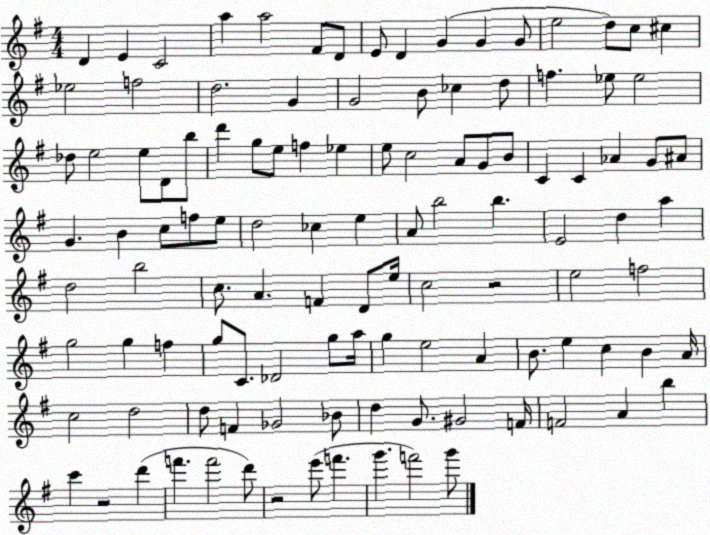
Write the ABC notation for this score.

X:1
T:
M:4/4
L:1/8
K:G
D2 E2 C4 | a2 a4 F D | E D2 (G2 G2 G | e4 d) c ^c2 |
_e4 =f4 | d6 G2 | G4 B _c2 d | =f3 _e _e4 |
_d e4 e =D b | d'2 g e =f2 _e2 | e c4 A G B | C2 C2 _A2 G ^A |
G3 B2 c =f e | d4 _c2 e2 | A b4 b3 | E4 d2 a2 |
d4 b4 | c3/2 A3 =F2 D e/2 | c4 z4 | e4 =f4 |
g4 g2 =f2 | g C3/2 _D4 g a/2 | g2 e4 A2 | B3/2 e2 c2 B2 A/2 |
c4 d4 | d =F2 _G4 _B | d2 G3/2 ^G4 =F/2 | =F4 A2 b2 |
c'2 z4 (d'2 | =f'3 =f'4 d') | z4 (e' =f'3 | g'3 =f'4) g' |]